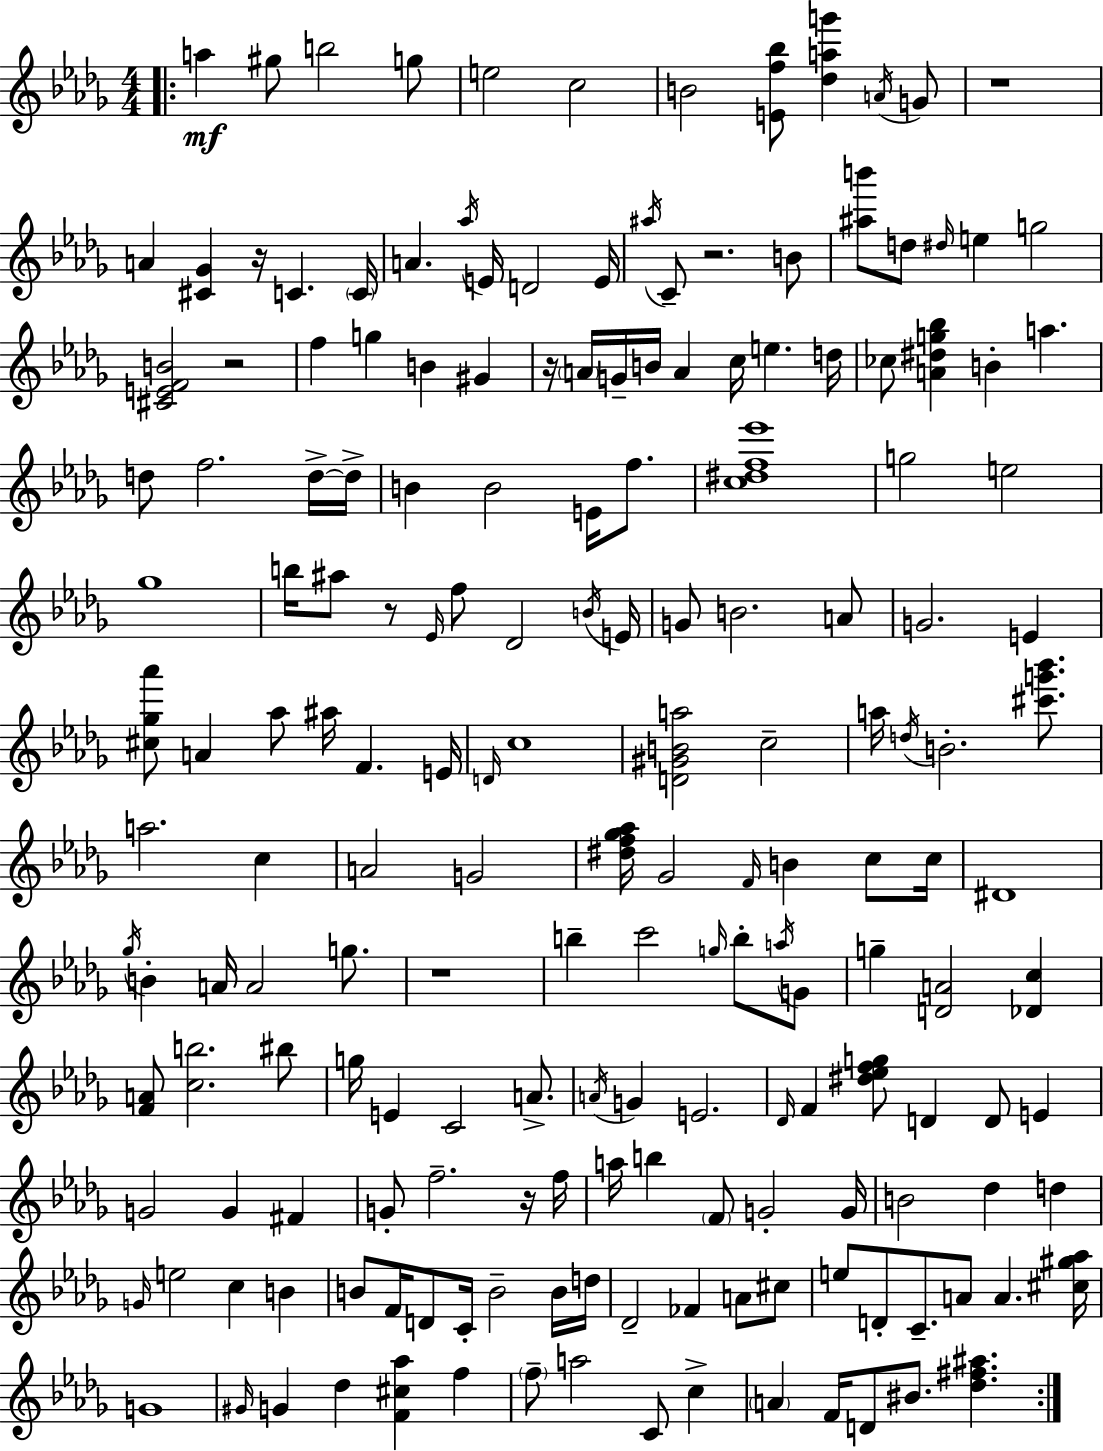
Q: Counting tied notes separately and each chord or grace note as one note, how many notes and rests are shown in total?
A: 181